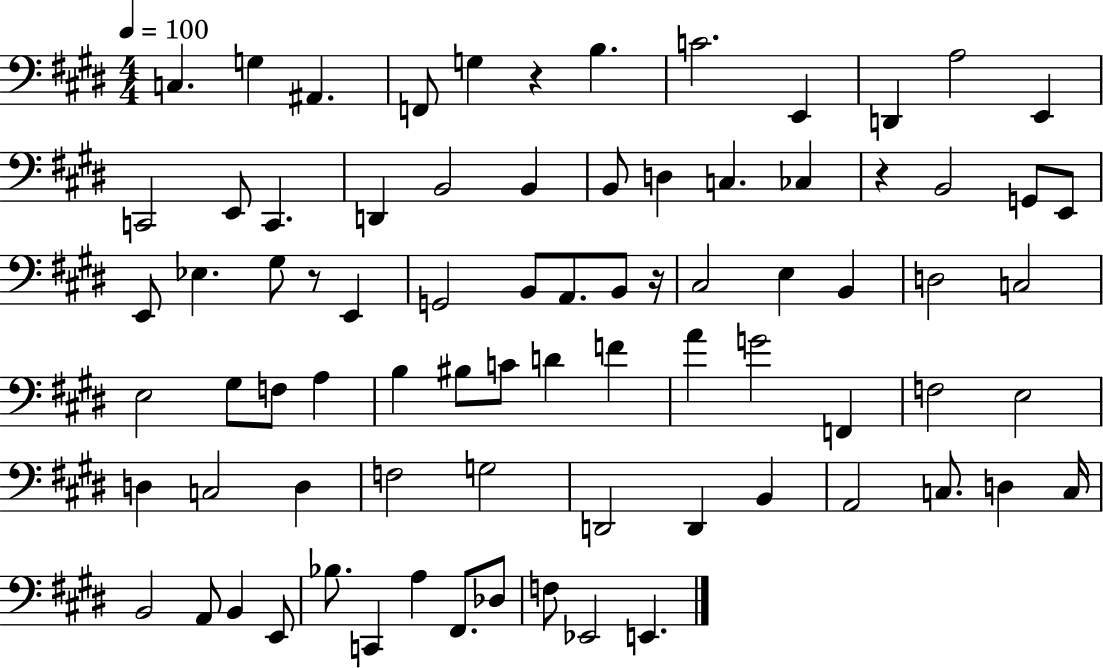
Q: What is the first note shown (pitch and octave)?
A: C3